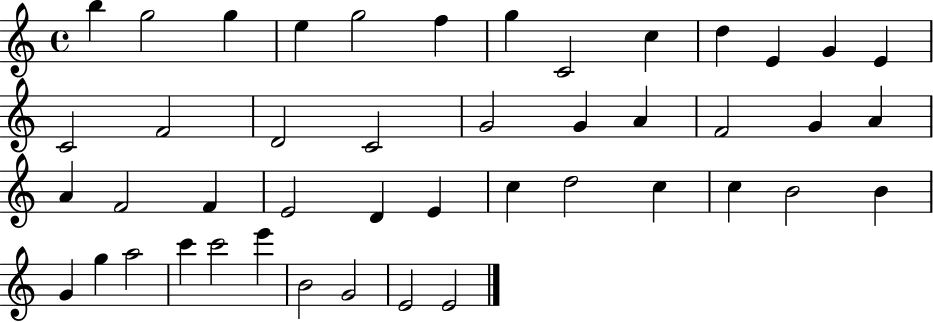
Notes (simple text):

B5/q G5/h G5/q E5/q G5/h F5/q G5/q C4/h C5/q D5/q E4/q G4/q E4/q C4/h F4/h D4/h C4/h G4/h G4/q A4/q F4/h G4/q A4/q A4/q F4/h F4/q E4/h D4/q E4/q C5/q D5/h C5/q C5/q B4/h B4/q G4/q G5/q A5/h C6/q C6/h E6/q B4/h G4/h E4/h E4/h